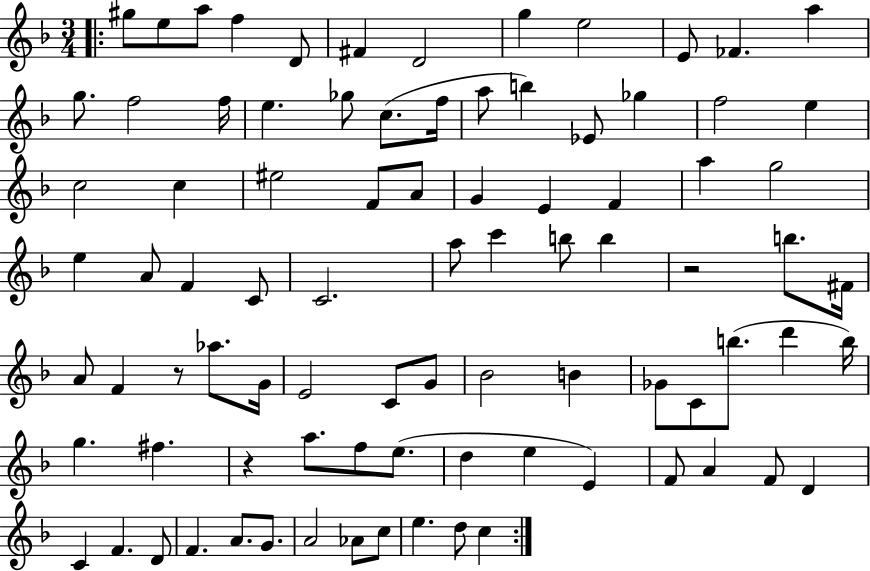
{
  \clef treble
  \numericTimeSignature
  \time 3/4
  \key f \major
  \repeat volta 2 { \bar ".|:" gis''8 e''8 a''8 f''4 d'8 | fis'4 d'2 | g''4 e''2 | e'8 fes'4. a''4 | \break g''8. f''2 f''16 | e''4. ges''8 c''8.( f''16 | a''8 b''4) ees'8 ges''4 | f''2 e''4 | \break c''2 c''4 | eis''2 f'8 a'8 | g'4 e'4 f'4 | a''4 g''2 | \break e''4 a'8 f'4 c'8 | c'2. | a''8 c'''4 b''8 b''4 | r2 b''8. fis'16 | \break a'8 f'4 r8 aes''8. g'16 | e'2 c'8 g'8 | bes'2 b'4 | ges'8 c'8 b''8.( d'''4 b''16) | \break g''4. fis''4. | r4 a''8. f''8 e''8.( | d''4 e''4 e'4) | f'8 a'4 f'8 d'4 | \break c'4 f'4. d'8 | f'4. a'8. g'8. | a'2 aes'8 c''8 | e''4. d''8 c''4 | \break }
}